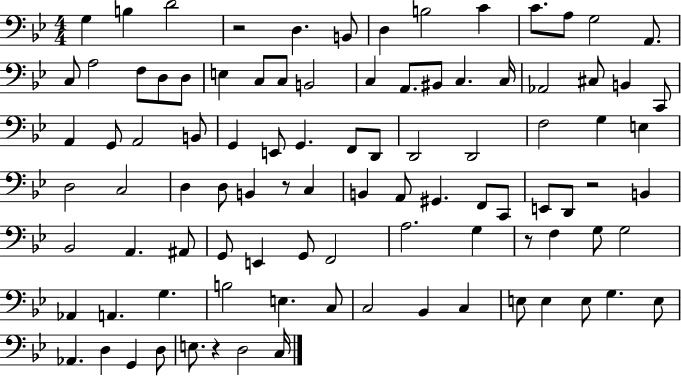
{
  \clef bass
  \numericTimeSignature
  \time 4/4
  \key bes \major
  g4 b4 d'2 | r2 d4. b,8 | d4 b2 c'4 | c'8. a8 g2 a,8. | \break c8 a2 f8 d8 d8 | e4 c8 c8 b,2 | c4 a,8. bis,8 c4. c16 | aes,2 cis8 b,4 c,8 | \break a,4 g,8 a,2 b,8 | g,4 e,8 g,4. f,8 d,8 | d,2 d,2 | f2 g4 e4 | \break d2 c2 | d4 d8 b,4 r8 c4 | b,4 a,8 gis,4. f,8 c,8 | e,8 d,8 r2 b,4 | \break bes,2 a,4. ais,8 | g,8 e,4 g,8 f,2 | a2. g4 | r8 f4 g8 g2 | \break aes,4 a,4. g4. | b2 e4. c8 | c2 bes,4 c4 | e8 e4 e8 g4. e8 | \break aes,4. d4 g,4 d8 | e8. r4 d2 c16 | \bar "|."
}